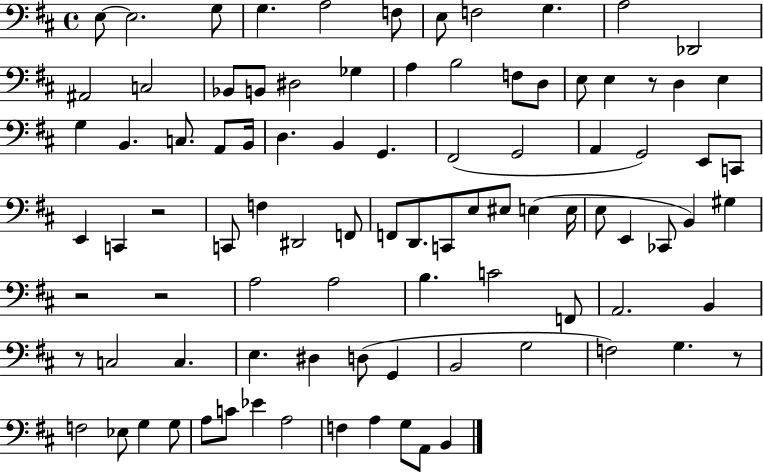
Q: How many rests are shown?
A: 6